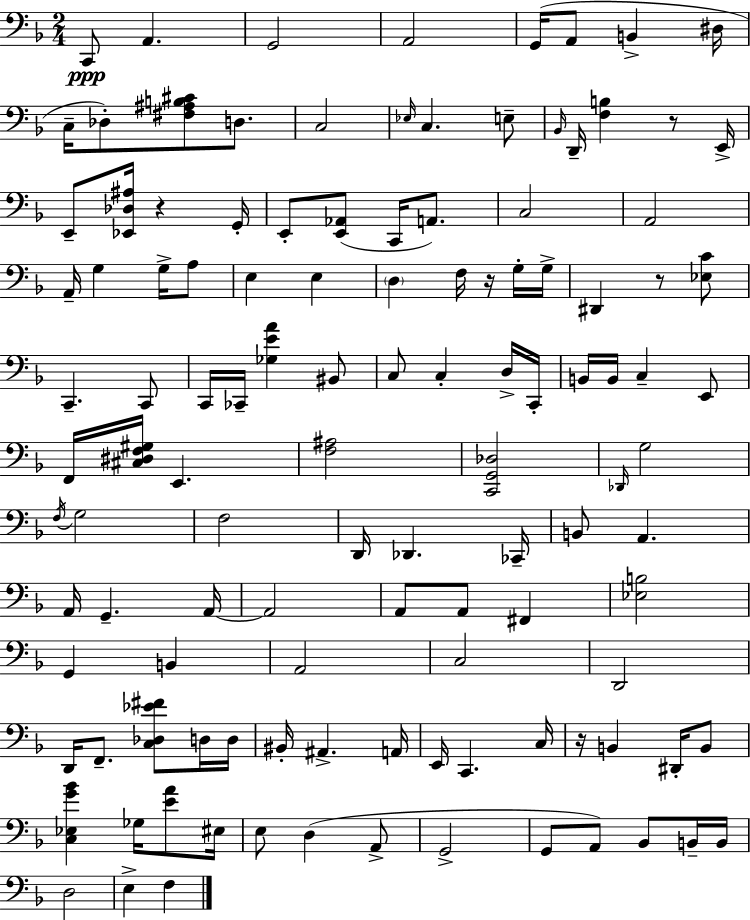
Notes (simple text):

C2/e A2/q. G2/h A2/h G2/s A2/e B2/q D#3/s C3/s Db3/e [F#3,A#3,B3,C#4]/e D3/e. C3/h {Eb3/s} C3/q. E3/e {Bb2/s} D2/s [F3,B3]/q R/e E2/s E2/e [Eb2,Db3,A#3]/s R/q G2/s E2/e [E2,Ab2]/e C2/s A2/e. C3/h A2/h A2/s G3/q G3/s A3/e E3/q E3/q D3/q F3/s R/s G3/s G3/s D#2/q R/e [Eb3,C4]/e C2/q. C2/e C2/s Cb2/s [Gb3,E4,A4]/q B#2/e C3/e C3/q D3/s C2/s B2/s B2/s C3/q E2/e F2/s [C#3,D#3,F3,G#3]/s E2/q. [F3,A#3]/h [C2,G2,Db3]/h {Db2/s} G3/h {F3/s} G3/h F3/h D2/s Db2/q. Cb2/s B2/e A2/q. A2/s G2/q. A2/s A2/h A2/e A2/e F#2/q [Eb3,B3]/h G2/q B2/q A2/h C3/h D2/h D2/s F2/e. [C3,Db3,Eb4,F#4]/e D3/s D3/s B#2/s A#2/q. A2/s E2/s C2/q. C3/s R/s B2/q D#2/s B2/e [C3,Eb3,G4,Bb4]/q Gb3/s [E4,A4]/e E#3/s E3/e D3/q A2/e G2/h G2/e A2/e Bb2/e B2/s B2/s D3/h E3/q F3/q